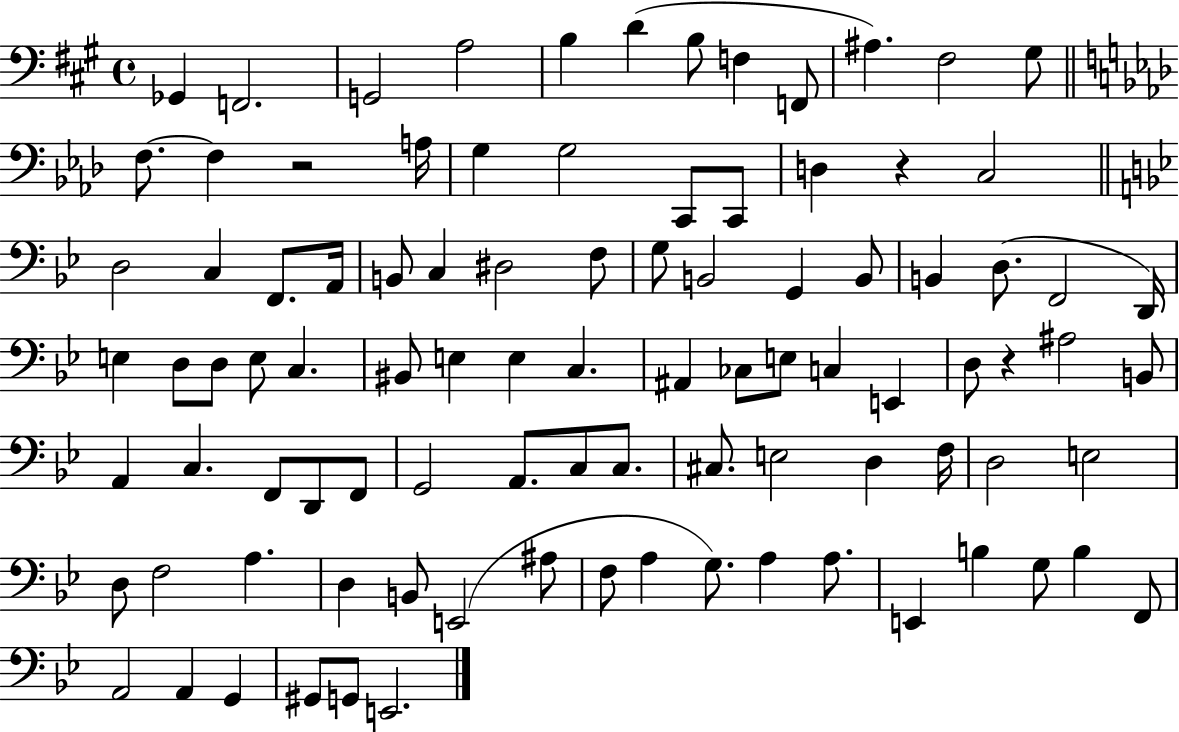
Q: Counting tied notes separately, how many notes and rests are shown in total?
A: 95